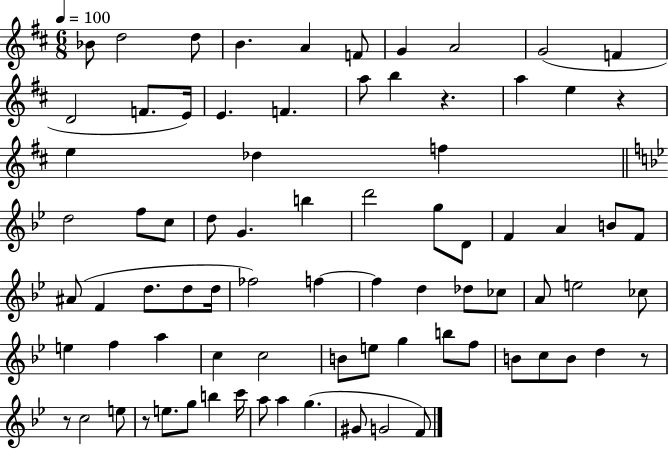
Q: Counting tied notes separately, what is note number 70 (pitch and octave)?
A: A5